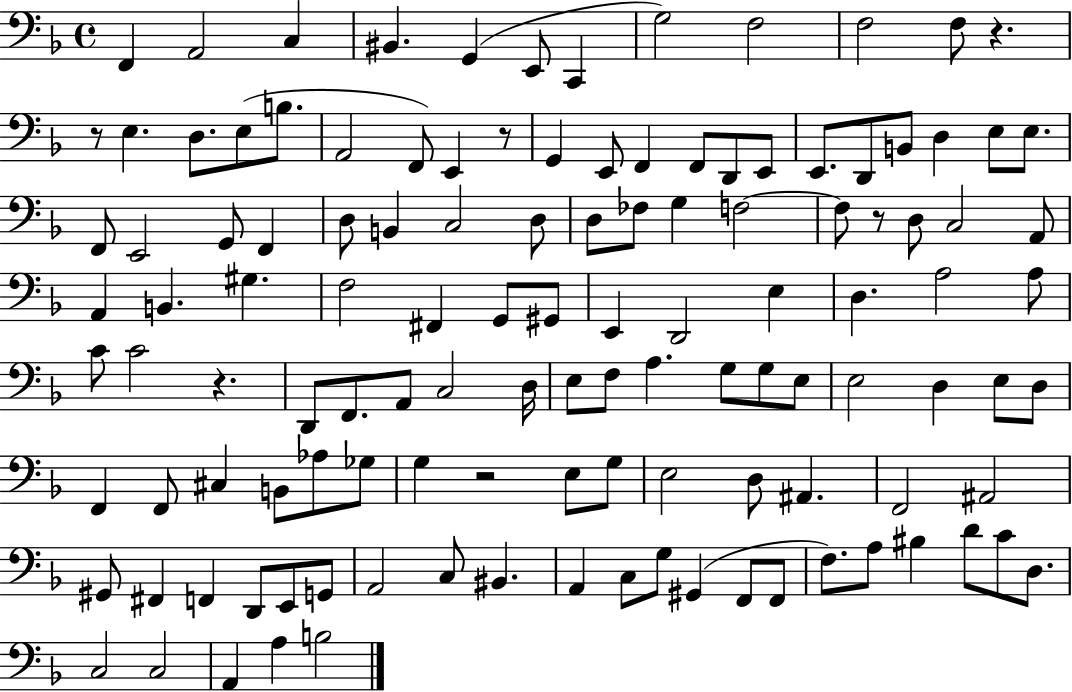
X:1
T:
M:C
L:1/8
K:F clef=bass
F,,2 A,,4 C,2 | ^B,,3 (G,,2 E,, C,,2 | G,4) F,4 | F,4 F, z3 |
z E,3 D,3/2 (E, =B,3/2 | A,,4 F,,) E,,2 z | G,,2 E,, F,,2 F,, D,, E,, | E,,3/2 D,, =B,, D,2 E, E,3/2 |
F,, E,,4 G,, F,,2 | D, =B,,2 C,4 D, | D, _F, G,2 =F,4- | F, z D, C,4 A,, |
A,,2 =B,,3 ^G,3 | F,4 ^F,,2 G,, ^G,, | E,,2 D,,4 E,2 | D,3 A,4 A, |
C C4 z3 | D,, F,,3/2 A,, C,4 D,/2 | E, F, A,3 G, G, E, | E,4 D,2 E, D, |
F,,2 F,, ^C,2 =B,, _A, _G, | G,2 z4 E, G, | E,4 D, ^A,,3 | F,,4 ^A,,4 |
^G,, ^F,,2 =F,,2 D,, E,, =G,, | A,,4 C, ^B,,3 | A,,2 C, G, (^G,,2 F,, F,, | F,3/2) A, ^B,2 D C D,3/2 |
C,4 C,4 | A,,2 A,2 =B,4 |]